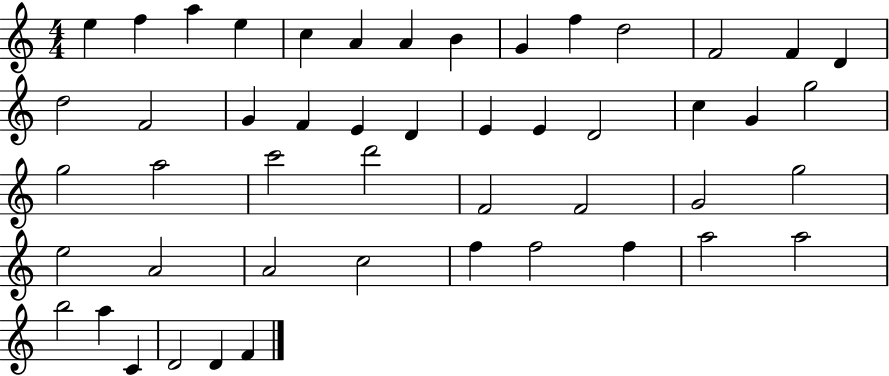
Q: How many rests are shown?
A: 0